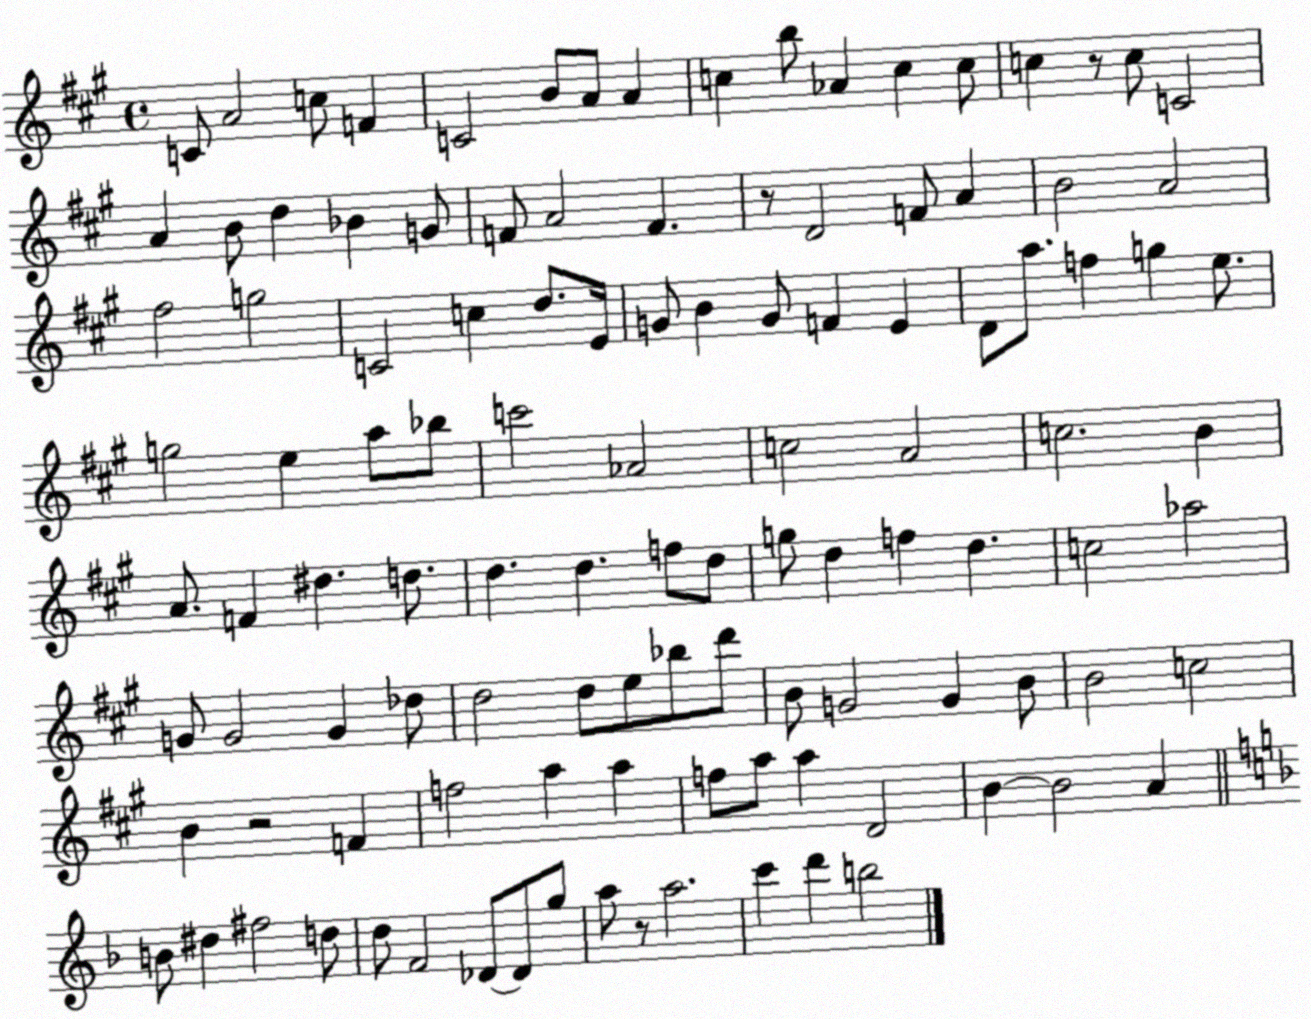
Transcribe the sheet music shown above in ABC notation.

X:1
T:
M:C
L:1/8
K:A
=C A4 =c =F2 | =C4 B A A2 | =c2 b _A2 =c2 =c | =c2 z =c =C4 |
A2 B d2 _B2 =G | =F A4 =F3 | z D4 =F A2 | B4 A4 |
f4 =g4 | =C4 =c2 d3/2 E/2 | =G B2 =G =F2 E2 | D a3/2 =f2 =g2 e3/2 |
=g4 e2 a _b | =c'4 _A4 | =c4 A4 | =c6 B2 |
A3/2 =F2 ^d3 =d3/2 | d3 d3 =f d | =g d2 =f2 d3 | =c4 _a4 |
=G =G4 =G2 _d | d4 d e _b d' | B =G4 =G2 B | B4 =c4 |
B2 z4 =F2 | =f4 a2 a2 | =f a a2 D4 | B2- B4 A2 ||
K:Dm
=B ^d2 ^f4 =d | d F4 _D- _D g | a z a6 | c'2 d'2 =b4 |]